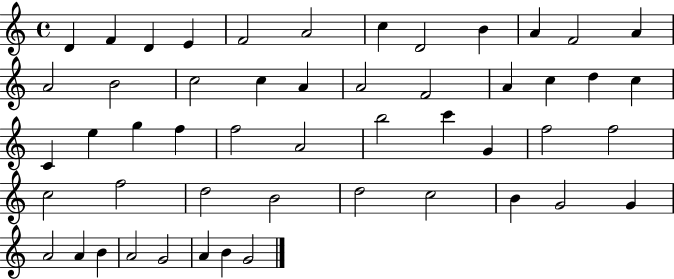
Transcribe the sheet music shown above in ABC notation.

X:1
T:
M:C
L:1/8
K:C
D2 F2 D2 E2 | F4 A4 | c2 D4 B2 | A2 F4 A2 |
A4 B4 | c4 c2 A2 | A4 F4 | A2 c2 d2 c2 |
C2 e2 g2 f2 | f4 A4 | b4 c'2 G2 | f4 f4 |
c4 f4 | d4 B4 | d4 c4 | B2 G4 G2 |
A4 A2 B2 | A4 G4 | A2 B2 G4 |]